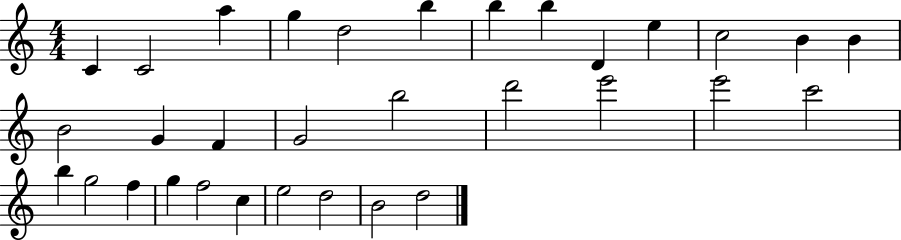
{
  \clef treble
  \numericTimeSignature
  \time 4/4
  \key c \major
  c'4 c'2 a''4 | g''4 d''2 b''4 | b''4 b''4 d'4 e''4 | c''2 b'4 b'4 | \break b'2 g'4 f'4 | g'2 b''2 | d'''2 e'''2 | e'''2 c'''2 | \break b''4 g''2 f''4 | g''4 f''2 c''4 | e''2 d''2 | b'2 d''2 | \break \bar "|."
}